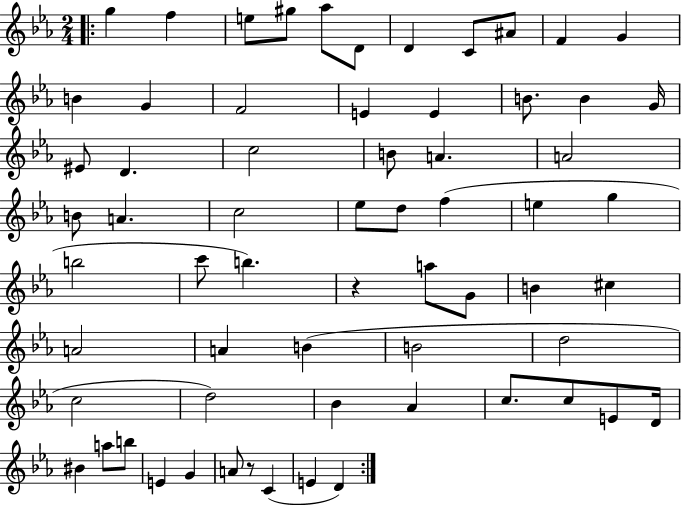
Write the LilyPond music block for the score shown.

{
  \clef treble
  \numericTimeSignature
  \time 2/4
  \key ees \major
  \repeat volta 2 { \bar ".|:" g''4 f''4 | e''8 gis''8 aes''8 d'8 | d'4 c'8 ais'8 | f'4 g'4 | \break b'4 g'4 | f'2 | e'4 e'4 | b'8. b'4 g'16 | \break eis'8 d'4. | c''2 | b'8 a'4. | a'2 | \break b'8 a'4. | c''2 | ees''8 d''8 f''4( | e''4 g''4 | \break b''2 | c'''8 b''4.) | r4 a''8 g'8 | b'4 cis''4 | \break a'2 | a'4 b'4( | b'2 | d''2 | \break c''2 | d''2) | bes'4 aes'4 | c''8. c''8 e'8 d'16 | \break bis'4 a''8 b''8 | e'4 g'4 | a'8 r8 c'4( | e'4 d'4) | \break }
}